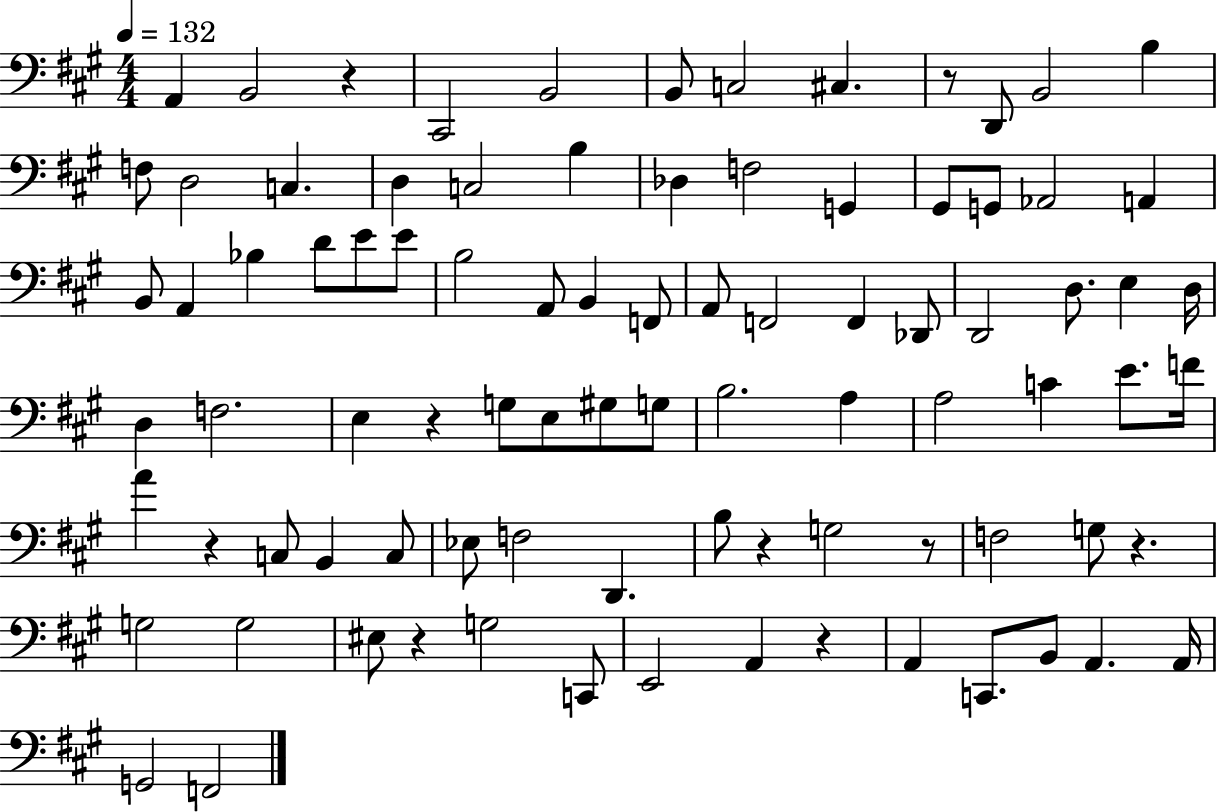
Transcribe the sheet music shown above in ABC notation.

X:1
T:
M:4/4
L:1/8
Q:1/4=132
K:A clef=bass
A,,2 B,,4 z2 | C,,4 B,,4 | B,, =C,4 ^C,3 | z D,, B,,4 B,2 |
=F, D,4 =C,3 | D,2 =C,4 B,2 | _D,2 =F,4 =G,,2 | G,, =G,, _A,,4 =A,,2 |
B,, A,,2 _B,2 D E E | B,4 A,, B,,2 =F,, | A,, =F,,4 =F,,2 _D,, | D,,4 D,3/2 E,2 D,/2 |
D,2 =F,6 | E,2 z2 =G, E, ^G, =G, | B,6 A,2 | A,4 =C2 E3/2 =F/2 |
A2 z2 =C, B,,2 =C, | _E, =F,4 D,,3 | B, z2 =G,4 z | =F,4 =G, z3 |
=G,4 =G,4 | ^E, z2 =G,4 =C,, | E,,4 A,,2 z2 | A,,2 =C,,3/2 B,, A,,3 A,,/2 |
=G,,4 =F,,4 |]